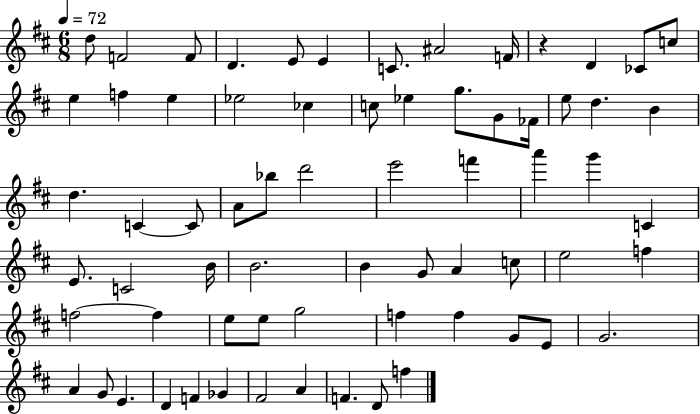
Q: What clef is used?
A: treble